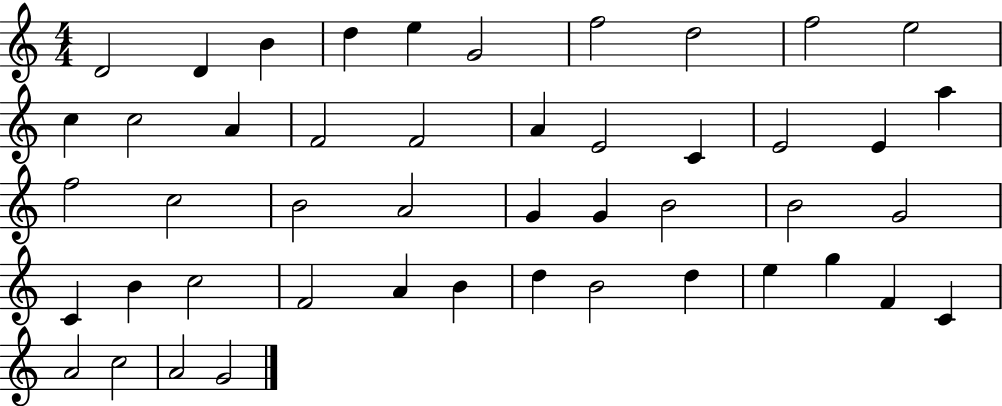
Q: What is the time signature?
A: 4/4